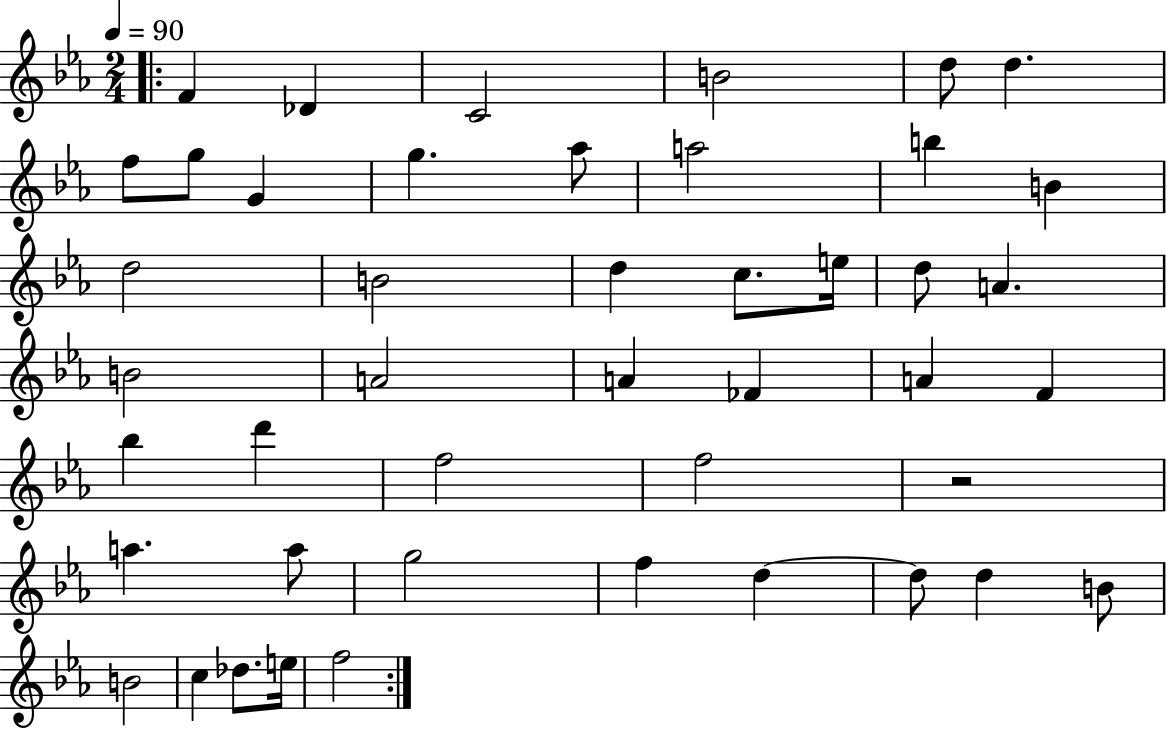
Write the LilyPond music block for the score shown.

{
  \clef treble
  \numericTimeSignature
  \time 2/4
  \key ees \major
  \tempo 4 = 90
  \repeat volta 2 { \bar ".|:" f'4 des'4 | c'2 | b'2 | d''8 d''4. | \break f''8 g''8 g'4 | g''4. aes''8 | a''2 | b''4 b'4 | \break d''2 | b'2 | d''4 c''8. e''16 | d''8 a'4. | \break b'2 | a'2 | a'4 fes'4 | a'4 f'4 | \break bes''4 d'''4 | f''2 | f''2 | r2 | \break a''4. a''8 | g''2 | f''4 d''4~ | d''8 d''4 b'8 | \break b'2 | c''4 des''8. e''16 | f''2 | }
}